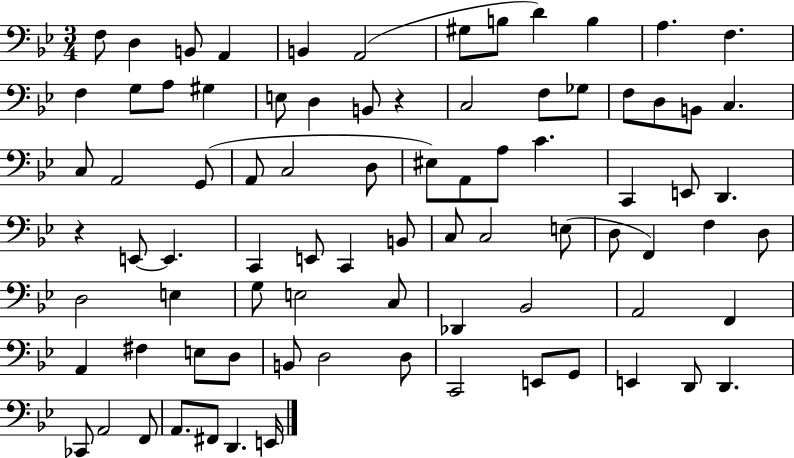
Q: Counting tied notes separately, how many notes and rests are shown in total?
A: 83